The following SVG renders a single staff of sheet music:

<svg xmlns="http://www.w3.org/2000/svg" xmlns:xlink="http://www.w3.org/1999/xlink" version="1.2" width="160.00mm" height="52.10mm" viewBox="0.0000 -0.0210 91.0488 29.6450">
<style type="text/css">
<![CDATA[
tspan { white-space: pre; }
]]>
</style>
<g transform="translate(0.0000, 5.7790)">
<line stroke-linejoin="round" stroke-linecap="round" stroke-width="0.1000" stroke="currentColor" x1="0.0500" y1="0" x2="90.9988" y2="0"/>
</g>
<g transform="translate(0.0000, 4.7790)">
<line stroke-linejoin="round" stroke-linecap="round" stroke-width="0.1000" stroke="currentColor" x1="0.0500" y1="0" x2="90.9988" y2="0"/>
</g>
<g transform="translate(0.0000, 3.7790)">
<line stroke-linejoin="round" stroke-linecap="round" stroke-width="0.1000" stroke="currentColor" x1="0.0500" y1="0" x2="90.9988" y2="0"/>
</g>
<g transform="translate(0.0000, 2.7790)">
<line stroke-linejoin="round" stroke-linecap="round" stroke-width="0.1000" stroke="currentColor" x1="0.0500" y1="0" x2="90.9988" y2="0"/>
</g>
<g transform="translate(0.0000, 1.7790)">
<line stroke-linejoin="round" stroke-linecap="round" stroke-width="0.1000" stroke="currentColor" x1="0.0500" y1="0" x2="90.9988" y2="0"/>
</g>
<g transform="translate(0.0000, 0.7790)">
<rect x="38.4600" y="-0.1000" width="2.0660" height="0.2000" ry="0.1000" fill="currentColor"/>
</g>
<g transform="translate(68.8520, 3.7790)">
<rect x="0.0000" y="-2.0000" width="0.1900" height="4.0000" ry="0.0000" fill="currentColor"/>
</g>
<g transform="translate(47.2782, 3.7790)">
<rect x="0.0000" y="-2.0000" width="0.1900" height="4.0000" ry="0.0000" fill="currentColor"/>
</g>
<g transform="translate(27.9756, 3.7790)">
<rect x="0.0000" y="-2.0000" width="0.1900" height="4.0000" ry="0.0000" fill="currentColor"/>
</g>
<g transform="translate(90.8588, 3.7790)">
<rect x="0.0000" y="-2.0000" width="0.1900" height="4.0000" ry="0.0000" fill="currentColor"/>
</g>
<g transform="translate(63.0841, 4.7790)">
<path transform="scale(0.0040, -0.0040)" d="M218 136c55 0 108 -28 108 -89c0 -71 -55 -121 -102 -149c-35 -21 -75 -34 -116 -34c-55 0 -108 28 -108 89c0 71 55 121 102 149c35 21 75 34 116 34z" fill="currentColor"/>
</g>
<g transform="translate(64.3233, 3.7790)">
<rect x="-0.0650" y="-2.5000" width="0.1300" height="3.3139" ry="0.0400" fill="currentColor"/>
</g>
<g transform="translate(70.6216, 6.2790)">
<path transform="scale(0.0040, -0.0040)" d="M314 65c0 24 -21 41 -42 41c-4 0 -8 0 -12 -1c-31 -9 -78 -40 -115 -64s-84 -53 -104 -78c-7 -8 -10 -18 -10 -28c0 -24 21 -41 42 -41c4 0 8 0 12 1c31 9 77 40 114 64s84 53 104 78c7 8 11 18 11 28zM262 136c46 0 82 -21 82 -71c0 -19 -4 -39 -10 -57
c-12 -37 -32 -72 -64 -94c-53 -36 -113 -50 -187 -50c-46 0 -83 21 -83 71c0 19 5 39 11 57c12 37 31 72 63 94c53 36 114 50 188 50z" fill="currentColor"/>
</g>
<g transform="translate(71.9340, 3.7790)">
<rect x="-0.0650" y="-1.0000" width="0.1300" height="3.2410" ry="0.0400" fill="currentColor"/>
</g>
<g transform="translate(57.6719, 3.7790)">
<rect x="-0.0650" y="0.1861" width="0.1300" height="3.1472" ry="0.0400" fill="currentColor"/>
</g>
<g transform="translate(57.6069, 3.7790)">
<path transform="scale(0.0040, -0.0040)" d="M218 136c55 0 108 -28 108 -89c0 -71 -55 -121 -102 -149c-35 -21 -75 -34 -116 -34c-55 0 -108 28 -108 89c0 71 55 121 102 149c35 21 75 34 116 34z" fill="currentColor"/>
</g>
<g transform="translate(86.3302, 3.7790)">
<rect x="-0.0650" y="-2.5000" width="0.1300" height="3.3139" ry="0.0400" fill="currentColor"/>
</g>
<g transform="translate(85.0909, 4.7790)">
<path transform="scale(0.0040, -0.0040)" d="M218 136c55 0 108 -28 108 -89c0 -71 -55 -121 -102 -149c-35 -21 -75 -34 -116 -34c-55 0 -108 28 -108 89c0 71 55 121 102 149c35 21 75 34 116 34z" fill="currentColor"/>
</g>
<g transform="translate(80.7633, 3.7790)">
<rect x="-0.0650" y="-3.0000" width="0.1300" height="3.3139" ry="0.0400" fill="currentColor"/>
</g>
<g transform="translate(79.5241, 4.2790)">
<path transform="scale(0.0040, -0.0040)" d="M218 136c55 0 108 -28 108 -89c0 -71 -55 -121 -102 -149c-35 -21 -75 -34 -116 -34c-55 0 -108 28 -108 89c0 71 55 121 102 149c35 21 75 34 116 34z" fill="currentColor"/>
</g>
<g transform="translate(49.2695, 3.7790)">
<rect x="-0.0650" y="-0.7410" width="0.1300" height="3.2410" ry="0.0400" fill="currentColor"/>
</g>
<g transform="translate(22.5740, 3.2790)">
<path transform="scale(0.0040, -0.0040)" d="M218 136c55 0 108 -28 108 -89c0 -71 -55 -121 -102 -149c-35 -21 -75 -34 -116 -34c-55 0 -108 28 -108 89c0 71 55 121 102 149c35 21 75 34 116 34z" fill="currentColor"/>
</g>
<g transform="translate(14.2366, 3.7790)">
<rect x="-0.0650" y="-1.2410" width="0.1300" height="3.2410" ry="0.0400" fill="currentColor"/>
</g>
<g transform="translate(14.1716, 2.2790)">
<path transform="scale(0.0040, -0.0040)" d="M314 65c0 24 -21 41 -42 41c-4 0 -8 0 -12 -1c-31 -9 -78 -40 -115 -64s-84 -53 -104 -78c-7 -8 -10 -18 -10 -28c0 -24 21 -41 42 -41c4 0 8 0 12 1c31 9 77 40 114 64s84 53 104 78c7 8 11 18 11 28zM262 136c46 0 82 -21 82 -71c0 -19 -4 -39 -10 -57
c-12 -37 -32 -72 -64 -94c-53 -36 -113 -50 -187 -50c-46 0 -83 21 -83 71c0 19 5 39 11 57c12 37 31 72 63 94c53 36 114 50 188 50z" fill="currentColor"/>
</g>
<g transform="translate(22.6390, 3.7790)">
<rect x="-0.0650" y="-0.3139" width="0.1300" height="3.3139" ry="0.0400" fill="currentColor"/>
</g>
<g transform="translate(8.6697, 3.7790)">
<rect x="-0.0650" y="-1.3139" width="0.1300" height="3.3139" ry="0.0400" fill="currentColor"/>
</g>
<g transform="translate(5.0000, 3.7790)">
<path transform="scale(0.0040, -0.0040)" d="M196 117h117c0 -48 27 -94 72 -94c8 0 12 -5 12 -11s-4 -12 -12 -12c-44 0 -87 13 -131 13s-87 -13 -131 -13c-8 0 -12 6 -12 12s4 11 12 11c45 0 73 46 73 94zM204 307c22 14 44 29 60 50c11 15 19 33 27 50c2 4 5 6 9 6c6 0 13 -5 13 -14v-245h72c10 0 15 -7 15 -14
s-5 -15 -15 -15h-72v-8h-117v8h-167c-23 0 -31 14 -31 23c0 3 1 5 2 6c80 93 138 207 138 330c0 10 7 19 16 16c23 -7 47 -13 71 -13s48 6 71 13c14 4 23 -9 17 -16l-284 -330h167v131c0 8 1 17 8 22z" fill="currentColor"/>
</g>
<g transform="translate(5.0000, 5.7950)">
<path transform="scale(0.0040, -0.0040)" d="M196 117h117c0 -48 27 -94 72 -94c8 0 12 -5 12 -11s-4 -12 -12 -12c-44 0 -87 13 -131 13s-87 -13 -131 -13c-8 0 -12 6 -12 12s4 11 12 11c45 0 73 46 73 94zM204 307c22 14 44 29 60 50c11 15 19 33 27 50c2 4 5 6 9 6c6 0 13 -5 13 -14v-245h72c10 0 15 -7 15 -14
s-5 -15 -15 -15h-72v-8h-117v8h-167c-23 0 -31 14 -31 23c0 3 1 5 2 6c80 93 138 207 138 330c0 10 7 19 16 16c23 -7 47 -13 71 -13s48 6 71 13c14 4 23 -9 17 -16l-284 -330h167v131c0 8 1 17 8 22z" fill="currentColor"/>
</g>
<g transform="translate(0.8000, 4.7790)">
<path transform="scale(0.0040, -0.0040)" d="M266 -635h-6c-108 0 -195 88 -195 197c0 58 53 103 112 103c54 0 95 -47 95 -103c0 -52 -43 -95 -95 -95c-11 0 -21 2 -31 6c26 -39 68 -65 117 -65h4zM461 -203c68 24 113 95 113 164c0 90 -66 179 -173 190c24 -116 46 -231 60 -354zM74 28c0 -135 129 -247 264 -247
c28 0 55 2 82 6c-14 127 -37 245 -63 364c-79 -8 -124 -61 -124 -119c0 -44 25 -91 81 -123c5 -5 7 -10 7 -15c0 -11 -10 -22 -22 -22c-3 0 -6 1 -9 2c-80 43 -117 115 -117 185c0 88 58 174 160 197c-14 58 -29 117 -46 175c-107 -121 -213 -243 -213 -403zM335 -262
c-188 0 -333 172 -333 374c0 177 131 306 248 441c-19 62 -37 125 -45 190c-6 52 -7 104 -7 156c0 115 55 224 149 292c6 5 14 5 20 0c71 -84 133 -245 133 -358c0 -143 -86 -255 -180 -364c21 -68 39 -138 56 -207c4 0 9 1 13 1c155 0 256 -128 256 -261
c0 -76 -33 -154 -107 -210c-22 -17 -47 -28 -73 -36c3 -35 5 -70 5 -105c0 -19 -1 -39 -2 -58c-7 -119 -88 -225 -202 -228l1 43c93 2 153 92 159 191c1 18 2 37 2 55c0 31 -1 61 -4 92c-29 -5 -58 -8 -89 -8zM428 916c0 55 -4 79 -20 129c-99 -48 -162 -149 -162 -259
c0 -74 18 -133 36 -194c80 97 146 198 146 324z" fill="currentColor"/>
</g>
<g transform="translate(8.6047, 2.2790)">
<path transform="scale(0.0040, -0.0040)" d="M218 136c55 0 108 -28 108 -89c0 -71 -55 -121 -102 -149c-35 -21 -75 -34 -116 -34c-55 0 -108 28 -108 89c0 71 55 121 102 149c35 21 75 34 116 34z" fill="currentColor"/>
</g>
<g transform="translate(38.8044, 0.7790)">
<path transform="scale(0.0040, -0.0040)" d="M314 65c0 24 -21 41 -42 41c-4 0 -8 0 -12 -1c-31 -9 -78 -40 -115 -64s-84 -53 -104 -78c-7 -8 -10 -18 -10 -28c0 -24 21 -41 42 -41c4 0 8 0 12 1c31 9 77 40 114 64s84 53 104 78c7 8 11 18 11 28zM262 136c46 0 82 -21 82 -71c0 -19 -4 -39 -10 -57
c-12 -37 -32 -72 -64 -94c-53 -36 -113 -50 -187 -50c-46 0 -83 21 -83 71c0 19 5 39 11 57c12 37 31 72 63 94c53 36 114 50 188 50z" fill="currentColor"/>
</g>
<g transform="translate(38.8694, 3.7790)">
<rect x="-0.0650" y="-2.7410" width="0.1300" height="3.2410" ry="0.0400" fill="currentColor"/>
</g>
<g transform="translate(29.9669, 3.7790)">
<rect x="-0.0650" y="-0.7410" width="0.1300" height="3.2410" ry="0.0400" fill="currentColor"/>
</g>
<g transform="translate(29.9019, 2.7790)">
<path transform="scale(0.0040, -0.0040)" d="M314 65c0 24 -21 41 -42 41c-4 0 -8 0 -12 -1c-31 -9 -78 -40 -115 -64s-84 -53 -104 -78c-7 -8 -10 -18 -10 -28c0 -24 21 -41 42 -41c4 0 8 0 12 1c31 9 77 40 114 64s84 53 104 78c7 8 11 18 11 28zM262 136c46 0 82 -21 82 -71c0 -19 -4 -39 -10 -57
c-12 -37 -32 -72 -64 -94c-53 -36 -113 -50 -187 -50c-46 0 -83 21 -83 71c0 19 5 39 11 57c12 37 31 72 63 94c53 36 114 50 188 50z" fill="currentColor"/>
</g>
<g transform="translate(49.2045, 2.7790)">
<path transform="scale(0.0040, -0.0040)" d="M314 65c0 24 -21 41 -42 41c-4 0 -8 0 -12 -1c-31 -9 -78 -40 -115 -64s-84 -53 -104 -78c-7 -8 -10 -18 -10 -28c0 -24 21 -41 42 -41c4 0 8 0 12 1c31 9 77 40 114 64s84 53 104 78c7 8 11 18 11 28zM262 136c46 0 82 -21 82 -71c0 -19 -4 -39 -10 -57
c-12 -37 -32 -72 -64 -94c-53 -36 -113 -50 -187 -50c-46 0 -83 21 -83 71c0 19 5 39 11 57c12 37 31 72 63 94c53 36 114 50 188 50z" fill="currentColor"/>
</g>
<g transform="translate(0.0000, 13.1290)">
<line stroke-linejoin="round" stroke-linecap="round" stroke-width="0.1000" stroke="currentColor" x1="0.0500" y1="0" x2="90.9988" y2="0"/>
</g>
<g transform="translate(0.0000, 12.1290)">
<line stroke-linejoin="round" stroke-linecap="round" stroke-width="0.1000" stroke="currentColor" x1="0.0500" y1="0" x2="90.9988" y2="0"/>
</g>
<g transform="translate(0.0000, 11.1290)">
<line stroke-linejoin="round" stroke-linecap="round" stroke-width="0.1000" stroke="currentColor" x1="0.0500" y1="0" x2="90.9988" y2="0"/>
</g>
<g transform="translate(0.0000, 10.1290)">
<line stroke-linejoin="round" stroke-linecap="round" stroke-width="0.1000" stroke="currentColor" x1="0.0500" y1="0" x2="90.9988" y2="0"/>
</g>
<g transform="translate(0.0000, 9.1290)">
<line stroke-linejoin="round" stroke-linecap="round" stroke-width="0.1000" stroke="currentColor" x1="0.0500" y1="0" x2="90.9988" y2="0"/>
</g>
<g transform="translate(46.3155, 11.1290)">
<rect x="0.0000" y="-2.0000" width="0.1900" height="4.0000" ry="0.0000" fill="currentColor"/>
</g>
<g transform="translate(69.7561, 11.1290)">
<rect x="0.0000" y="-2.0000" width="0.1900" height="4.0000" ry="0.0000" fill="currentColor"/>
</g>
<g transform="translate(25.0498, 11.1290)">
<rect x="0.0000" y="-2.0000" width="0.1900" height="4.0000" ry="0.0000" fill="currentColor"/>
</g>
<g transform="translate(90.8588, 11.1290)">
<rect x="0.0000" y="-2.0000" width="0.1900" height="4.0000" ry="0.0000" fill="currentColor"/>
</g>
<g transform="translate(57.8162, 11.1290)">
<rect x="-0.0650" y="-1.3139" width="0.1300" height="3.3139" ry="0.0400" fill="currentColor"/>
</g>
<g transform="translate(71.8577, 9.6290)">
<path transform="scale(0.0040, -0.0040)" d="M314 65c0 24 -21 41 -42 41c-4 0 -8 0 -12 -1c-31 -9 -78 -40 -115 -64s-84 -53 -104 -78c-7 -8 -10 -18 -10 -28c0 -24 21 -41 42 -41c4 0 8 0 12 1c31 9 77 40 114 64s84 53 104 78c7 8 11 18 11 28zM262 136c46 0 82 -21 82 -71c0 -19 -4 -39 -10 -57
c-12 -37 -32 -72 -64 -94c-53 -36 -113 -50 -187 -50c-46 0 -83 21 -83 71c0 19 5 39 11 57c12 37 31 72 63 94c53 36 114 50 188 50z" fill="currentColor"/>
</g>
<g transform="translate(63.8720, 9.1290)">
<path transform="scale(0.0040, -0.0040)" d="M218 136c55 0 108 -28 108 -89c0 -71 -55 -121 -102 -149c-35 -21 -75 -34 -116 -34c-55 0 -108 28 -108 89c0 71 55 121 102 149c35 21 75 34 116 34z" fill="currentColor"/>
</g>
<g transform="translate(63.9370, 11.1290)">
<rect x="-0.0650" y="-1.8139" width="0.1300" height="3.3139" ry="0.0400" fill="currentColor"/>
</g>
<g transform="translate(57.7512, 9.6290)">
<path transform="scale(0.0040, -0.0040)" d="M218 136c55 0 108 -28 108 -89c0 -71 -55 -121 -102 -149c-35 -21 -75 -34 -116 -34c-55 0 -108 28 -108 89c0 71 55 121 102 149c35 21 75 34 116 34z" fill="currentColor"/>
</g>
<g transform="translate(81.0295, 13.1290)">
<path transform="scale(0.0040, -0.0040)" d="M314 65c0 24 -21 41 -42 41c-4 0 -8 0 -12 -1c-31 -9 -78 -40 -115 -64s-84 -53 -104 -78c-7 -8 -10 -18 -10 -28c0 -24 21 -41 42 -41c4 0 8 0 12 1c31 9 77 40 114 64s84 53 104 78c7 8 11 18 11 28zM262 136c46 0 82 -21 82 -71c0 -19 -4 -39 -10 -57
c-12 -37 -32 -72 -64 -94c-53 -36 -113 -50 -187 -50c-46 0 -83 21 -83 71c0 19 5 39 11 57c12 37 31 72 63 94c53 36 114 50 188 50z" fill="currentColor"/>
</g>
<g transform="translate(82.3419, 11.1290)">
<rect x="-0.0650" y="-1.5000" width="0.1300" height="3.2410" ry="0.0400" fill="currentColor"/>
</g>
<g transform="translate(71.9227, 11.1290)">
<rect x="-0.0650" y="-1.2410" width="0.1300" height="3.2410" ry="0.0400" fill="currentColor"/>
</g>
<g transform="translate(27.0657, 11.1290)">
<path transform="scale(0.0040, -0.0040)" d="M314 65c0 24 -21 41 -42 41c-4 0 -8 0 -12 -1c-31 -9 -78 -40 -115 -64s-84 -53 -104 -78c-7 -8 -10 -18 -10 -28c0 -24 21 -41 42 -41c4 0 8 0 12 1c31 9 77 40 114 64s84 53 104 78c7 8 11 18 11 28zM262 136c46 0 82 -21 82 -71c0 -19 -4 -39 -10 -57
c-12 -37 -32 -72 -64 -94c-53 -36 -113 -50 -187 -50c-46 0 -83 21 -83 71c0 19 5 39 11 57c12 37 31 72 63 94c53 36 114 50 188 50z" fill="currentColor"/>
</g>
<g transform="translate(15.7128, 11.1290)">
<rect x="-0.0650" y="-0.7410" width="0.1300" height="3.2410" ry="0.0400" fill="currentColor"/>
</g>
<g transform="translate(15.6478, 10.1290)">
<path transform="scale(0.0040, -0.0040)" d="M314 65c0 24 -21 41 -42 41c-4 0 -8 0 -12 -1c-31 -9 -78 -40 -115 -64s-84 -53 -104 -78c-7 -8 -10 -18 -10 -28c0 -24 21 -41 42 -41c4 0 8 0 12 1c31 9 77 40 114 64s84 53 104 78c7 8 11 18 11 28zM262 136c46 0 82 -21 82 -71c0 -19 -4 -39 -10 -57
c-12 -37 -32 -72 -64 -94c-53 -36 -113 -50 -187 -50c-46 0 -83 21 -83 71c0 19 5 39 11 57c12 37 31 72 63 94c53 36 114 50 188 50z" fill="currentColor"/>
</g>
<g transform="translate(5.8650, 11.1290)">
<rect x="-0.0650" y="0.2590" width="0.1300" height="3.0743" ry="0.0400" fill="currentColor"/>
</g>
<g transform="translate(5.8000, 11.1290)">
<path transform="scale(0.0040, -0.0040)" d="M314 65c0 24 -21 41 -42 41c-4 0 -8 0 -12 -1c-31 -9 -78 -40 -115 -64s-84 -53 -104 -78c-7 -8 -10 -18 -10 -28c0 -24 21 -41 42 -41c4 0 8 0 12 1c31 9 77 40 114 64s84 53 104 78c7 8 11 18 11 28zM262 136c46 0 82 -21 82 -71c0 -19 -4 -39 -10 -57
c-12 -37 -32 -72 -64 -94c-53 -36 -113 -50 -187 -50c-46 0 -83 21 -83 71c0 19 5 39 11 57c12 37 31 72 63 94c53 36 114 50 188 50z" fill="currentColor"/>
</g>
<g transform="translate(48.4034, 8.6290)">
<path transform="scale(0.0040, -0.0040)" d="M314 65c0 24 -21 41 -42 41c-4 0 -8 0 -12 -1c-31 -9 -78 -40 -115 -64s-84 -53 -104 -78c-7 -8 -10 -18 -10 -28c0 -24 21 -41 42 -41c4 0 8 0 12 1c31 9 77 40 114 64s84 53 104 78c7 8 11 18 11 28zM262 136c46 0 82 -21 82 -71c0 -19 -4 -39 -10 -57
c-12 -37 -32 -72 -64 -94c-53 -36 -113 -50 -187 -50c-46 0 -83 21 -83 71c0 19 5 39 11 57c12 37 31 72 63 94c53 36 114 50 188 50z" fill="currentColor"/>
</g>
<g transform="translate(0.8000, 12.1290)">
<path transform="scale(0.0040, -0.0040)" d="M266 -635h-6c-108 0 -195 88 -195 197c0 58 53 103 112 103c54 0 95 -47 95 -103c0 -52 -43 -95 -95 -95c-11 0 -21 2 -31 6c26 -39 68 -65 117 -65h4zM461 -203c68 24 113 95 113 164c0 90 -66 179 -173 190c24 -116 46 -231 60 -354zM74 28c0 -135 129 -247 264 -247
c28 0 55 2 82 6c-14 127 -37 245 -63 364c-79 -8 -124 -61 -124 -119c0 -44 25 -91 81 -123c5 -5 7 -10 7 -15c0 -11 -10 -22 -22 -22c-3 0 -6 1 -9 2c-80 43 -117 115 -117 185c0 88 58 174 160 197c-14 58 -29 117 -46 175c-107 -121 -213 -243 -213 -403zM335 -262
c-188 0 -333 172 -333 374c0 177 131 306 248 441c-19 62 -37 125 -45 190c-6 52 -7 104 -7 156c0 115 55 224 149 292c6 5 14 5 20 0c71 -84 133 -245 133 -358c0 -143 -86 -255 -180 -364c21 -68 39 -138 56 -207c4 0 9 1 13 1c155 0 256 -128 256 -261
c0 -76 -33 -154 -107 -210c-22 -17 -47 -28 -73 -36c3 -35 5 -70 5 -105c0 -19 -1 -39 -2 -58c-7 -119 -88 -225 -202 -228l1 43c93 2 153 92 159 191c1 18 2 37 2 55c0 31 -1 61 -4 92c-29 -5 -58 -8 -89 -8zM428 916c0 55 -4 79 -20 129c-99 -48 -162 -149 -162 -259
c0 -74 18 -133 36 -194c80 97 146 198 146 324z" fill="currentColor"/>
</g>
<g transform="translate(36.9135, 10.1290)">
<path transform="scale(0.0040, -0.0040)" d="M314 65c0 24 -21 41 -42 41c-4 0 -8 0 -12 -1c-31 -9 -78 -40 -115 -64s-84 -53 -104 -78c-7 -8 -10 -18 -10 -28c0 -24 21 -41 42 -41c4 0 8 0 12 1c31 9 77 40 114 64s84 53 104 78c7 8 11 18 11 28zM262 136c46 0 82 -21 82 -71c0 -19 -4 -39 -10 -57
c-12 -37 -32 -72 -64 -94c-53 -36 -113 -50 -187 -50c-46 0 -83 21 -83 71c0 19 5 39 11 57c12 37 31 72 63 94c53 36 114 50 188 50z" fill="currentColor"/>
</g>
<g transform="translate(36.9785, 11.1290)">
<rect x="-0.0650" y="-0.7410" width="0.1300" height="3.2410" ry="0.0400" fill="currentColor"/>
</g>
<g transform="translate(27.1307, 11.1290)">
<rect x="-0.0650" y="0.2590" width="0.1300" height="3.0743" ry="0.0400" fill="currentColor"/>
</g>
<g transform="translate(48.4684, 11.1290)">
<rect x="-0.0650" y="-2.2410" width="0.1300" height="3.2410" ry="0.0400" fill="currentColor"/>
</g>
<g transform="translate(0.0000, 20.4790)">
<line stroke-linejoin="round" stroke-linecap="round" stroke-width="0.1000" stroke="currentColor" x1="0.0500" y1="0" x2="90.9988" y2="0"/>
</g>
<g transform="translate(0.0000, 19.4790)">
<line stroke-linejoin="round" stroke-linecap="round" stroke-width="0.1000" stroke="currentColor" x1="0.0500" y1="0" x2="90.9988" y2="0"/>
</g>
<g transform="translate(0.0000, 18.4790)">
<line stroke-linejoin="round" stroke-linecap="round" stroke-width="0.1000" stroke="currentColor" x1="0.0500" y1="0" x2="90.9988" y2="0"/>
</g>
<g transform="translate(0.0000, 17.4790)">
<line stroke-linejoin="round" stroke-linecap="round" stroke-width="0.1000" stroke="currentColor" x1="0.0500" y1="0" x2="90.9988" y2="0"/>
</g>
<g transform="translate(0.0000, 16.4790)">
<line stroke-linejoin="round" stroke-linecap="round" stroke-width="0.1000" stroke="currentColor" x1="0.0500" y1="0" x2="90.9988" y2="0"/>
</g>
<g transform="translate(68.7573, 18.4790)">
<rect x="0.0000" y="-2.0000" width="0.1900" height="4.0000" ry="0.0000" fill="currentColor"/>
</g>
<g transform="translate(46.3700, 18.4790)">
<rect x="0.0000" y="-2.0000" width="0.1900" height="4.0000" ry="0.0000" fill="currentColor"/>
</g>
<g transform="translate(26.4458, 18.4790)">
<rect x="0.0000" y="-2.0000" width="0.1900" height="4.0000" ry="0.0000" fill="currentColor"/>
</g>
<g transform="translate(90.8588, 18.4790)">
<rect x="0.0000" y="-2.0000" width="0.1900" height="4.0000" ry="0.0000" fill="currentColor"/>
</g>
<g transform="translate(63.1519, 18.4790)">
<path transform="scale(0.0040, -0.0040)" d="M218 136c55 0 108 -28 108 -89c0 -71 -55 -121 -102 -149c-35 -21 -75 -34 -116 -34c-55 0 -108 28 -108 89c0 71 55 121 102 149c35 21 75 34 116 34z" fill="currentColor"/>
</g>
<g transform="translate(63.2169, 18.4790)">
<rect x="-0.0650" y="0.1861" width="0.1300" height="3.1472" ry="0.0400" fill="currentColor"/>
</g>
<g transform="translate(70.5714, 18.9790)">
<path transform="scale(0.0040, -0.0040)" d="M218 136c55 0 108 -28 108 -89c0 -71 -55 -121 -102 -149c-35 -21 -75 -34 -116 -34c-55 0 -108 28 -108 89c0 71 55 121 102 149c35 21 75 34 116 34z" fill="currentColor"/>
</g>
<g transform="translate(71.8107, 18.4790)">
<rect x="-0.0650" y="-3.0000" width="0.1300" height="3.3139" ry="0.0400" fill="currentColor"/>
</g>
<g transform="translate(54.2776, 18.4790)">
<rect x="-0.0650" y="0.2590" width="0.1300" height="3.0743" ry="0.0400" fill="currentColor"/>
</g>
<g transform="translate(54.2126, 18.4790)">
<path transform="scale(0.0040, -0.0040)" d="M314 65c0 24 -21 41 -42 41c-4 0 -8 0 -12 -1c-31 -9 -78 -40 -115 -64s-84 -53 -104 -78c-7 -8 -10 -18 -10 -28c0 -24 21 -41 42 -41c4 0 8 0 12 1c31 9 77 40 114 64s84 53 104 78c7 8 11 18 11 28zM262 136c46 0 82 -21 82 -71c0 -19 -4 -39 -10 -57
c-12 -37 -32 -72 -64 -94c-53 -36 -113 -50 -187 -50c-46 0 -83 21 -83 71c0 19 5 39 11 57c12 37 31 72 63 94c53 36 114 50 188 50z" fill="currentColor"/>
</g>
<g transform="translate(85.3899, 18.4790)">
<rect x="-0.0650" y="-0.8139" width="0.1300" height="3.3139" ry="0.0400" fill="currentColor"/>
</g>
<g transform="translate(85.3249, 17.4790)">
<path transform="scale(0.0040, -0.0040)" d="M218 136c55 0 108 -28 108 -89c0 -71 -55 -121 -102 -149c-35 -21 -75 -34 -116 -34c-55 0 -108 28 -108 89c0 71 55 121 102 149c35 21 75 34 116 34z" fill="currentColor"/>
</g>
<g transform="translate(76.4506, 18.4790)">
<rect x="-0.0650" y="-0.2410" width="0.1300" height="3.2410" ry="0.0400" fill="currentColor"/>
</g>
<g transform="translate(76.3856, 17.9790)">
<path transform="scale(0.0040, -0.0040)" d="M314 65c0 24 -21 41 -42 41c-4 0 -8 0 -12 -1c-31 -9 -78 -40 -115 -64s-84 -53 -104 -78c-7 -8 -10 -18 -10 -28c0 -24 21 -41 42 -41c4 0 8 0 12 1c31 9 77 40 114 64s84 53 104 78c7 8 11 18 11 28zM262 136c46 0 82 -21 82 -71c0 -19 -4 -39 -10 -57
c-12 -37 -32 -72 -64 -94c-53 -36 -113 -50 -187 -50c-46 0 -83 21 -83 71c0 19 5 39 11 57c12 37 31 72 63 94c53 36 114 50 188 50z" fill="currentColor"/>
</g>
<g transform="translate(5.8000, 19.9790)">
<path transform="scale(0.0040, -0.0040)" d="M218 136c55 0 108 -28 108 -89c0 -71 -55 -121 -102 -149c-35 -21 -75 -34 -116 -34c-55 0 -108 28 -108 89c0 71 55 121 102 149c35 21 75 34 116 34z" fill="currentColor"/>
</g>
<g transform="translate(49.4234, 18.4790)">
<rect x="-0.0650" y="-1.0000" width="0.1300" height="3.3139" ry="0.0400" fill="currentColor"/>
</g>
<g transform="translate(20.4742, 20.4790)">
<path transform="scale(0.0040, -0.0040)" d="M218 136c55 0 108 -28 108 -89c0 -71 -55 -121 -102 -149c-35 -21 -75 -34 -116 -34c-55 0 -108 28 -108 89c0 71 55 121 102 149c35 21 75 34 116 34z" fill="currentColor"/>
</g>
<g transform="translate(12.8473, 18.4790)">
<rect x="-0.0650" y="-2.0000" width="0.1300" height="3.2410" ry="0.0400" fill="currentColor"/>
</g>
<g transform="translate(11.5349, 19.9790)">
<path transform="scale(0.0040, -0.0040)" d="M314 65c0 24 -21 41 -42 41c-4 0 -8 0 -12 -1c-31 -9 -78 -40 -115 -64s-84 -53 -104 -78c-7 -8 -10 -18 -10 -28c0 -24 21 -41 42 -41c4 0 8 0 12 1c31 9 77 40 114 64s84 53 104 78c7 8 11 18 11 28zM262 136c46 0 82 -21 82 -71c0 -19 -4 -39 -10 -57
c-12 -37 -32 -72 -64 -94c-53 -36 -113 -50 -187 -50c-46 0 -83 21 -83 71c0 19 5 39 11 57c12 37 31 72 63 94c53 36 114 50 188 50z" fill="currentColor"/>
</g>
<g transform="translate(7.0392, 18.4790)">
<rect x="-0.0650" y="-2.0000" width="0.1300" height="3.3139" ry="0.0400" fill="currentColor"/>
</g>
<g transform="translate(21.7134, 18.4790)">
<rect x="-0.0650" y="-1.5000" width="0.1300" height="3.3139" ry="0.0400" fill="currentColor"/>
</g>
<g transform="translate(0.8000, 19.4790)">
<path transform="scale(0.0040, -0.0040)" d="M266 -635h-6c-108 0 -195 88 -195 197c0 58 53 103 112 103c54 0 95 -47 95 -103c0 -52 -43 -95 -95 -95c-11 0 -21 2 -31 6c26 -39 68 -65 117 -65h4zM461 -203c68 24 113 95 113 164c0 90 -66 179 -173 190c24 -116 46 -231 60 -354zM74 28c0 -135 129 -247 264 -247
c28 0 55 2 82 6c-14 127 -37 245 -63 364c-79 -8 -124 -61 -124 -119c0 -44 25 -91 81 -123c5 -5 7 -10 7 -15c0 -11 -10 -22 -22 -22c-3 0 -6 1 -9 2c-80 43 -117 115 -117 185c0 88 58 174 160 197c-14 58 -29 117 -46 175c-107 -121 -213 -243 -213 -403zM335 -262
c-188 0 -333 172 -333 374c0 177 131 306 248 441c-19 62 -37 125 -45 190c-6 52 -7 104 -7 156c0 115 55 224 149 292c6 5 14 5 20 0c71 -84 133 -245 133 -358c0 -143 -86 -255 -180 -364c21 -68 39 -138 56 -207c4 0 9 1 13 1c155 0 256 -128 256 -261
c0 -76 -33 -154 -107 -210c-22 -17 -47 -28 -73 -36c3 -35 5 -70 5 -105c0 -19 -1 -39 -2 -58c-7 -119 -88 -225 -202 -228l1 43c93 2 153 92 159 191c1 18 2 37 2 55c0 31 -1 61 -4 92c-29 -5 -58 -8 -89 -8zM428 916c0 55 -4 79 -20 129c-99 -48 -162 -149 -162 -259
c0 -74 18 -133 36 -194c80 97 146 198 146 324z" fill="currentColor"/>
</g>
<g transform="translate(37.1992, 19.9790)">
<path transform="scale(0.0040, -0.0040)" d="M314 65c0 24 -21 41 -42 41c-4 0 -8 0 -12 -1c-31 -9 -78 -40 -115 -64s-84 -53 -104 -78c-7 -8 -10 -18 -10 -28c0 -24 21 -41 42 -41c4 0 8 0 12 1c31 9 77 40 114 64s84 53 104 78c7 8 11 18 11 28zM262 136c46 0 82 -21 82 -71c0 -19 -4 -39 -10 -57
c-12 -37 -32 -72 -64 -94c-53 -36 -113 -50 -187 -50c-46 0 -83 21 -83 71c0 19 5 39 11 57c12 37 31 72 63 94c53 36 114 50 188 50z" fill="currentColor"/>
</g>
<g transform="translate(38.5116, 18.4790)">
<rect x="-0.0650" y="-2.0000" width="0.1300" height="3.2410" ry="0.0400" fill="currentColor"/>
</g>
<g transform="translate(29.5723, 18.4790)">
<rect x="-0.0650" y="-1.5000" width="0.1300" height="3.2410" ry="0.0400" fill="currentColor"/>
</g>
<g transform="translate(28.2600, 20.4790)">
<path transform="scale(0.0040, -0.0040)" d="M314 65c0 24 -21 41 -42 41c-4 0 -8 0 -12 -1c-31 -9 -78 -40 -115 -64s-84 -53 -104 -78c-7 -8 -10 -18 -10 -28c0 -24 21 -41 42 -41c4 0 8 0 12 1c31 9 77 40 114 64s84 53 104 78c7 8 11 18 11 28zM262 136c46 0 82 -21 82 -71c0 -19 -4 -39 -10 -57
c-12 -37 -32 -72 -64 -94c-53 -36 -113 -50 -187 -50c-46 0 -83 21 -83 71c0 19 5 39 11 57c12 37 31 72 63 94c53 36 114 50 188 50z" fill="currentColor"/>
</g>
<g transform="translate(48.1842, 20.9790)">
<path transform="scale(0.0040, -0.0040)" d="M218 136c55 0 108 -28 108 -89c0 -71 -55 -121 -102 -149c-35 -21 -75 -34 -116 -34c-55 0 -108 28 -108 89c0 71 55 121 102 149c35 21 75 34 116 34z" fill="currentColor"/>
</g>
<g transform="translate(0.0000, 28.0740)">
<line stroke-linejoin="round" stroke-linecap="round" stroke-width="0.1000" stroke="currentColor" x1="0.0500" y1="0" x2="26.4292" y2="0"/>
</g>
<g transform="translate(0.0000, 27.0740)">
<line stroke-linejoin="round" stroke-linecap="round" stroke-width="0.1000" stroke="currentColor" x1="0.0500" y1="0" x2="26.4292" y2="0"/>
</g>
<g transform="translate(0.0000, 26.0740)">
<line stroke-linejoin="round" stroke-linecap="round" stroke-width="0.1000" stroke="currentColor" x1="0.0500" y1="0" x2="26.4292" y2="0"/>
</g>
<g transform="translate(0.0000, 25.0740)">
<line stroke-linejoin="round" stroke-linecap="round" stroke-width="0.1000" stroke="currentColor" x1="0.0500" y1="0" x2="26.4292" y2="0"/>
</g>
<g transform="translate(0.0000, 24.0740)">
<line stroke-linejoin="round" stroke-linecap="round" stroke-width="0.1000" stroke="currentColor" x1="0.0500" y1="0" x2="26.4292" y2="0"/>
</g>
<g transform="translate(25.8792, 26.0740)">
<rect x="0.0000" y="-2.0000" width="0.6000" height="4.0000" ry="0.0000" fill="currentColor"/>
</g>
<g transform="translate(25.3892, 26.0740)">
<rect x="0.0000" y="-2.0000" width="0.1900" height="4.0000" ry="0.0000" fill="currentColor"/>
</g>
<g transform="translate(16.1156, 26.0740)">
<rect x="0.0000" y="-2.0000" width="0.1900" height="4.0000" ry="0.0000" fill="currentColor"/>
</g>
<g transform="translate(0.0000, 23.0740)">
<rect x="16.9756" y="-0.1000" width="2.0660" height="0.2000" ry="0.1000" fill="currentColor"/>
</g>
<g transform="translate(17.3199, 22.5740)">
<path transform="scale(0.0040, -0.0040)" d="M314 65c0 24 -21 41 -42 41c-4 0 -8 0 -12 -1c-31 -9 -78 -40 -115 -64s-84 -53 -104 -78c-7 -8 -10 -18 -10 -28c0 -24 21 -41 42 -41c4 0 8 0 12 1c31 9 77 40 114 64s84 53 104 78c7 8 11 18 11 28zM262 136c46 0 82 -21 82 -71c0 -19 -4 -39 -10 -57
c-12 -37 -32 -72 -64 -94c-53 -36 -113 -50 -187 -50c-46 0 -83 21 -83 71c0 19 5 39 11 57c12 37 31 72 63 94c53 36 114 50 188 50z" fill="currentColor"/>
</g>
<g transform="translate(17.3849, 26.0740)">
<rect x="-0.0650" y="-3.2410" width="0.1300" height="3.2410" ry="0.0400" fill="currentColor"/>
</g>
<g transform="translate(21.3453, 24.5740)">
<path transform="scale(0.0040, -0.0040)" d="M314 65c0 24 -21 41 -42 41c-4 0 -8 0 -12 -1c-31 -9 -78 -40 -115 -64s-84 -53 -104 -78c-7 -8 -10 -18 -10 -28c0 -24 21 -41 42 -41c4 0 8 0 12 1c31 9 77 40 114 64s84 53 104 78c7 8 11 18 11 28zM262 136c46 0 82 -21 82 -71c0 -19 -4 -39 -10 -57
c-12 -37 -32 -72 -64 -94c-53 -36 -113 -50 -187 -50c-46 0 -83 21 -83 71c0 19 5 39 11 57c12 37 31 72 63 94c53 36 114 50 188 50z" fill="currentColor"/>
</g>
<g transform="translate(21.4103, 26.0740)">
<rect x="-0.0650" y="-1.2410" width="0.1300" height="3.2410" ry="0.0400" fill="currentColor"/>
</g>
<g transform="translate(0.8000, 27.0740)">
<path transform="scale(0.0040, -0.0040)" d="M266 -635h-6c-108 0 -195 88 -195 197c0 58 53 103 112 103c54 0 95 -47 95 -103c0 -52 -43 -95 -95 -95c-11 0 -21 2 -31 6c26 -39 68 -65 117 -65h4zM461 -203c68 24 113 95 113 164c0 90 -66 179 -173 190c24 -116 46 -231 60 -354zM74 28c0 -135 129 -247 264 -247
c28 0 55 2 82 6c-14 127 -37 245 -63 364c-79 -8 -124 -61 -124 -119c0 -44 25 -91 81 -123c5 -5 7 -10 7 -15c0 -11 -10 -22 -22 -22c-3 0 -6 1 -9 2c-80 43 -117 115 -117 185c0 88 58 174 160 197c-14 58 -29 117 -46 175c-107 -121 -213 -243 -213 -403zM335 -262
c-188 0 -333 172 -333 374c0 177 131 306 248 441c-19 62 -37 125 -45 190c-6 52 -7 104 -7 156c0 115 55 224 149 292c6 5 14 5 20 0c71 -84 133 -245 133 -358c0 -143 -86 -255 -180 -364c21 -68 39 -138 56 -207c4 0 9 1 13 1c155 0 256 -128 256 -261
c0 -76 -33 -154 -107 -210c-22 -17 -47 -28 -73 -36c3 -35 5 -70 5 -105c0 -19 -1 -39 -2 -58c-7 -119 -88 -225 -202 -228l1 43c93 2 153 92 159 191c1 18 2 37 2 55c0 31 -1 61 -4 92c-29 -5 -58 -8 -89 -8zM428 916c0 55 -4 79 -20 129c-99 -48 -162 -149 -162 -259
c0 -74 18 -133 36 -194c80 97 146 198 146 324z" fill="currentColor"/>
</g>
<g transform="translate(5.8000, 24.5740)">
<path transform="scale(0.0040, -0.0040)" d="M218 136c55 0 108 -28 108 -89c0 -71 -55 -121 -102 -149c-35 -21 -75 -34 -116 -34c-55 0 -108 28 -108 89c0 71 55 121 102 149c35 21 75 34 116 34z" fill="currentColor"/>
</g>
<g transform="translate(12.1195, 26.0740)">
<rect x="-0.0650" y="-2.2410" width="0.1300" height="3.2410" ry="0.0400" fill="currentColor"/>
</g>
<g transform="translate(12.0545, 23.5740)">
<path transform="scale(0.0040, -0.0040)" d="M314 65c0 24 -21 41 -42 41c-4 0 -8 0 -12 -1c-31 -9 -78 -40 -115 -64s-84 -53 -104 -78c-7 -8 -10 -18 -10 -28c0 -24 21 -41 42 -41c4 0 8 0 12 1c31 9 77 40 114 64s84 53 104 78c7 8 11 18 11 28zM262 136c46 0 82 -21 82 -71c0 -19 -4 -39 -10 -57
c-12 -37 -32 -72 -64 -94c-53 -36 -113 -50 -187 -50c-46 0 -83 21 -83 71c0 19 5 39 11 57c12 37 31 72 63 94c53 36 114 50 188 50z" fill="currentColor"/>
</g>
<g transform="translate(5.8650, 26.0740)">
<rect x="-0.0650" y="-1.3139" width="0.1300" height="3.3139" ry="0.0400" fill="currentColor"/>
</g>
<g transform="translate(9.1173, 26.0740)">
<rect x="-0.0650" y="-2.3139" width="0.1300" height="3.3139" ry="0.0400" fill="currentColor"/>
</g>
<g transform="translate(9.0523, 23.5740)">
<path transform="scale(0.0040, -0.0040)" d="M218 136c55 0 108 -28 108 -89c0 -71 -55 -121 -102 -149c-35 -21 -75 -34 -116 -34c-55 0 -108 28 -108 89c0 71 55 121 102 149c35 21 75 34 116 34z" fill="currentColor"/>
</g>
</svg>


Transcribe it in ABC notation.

X:1
T:
M:4/4
L:1/8
K:C
e2 e4 c2 | d4 a4 | d4 B2 G2 | D4 A2 G2 |
B4 d4 | B4 d4 | g4 e2 f2 | e4 E4 |
F2 F4 E2 | E4 F4 | D2 B4 B2 | A2 c4 d2 |
e2 g2 g4 | b4 e4 |]